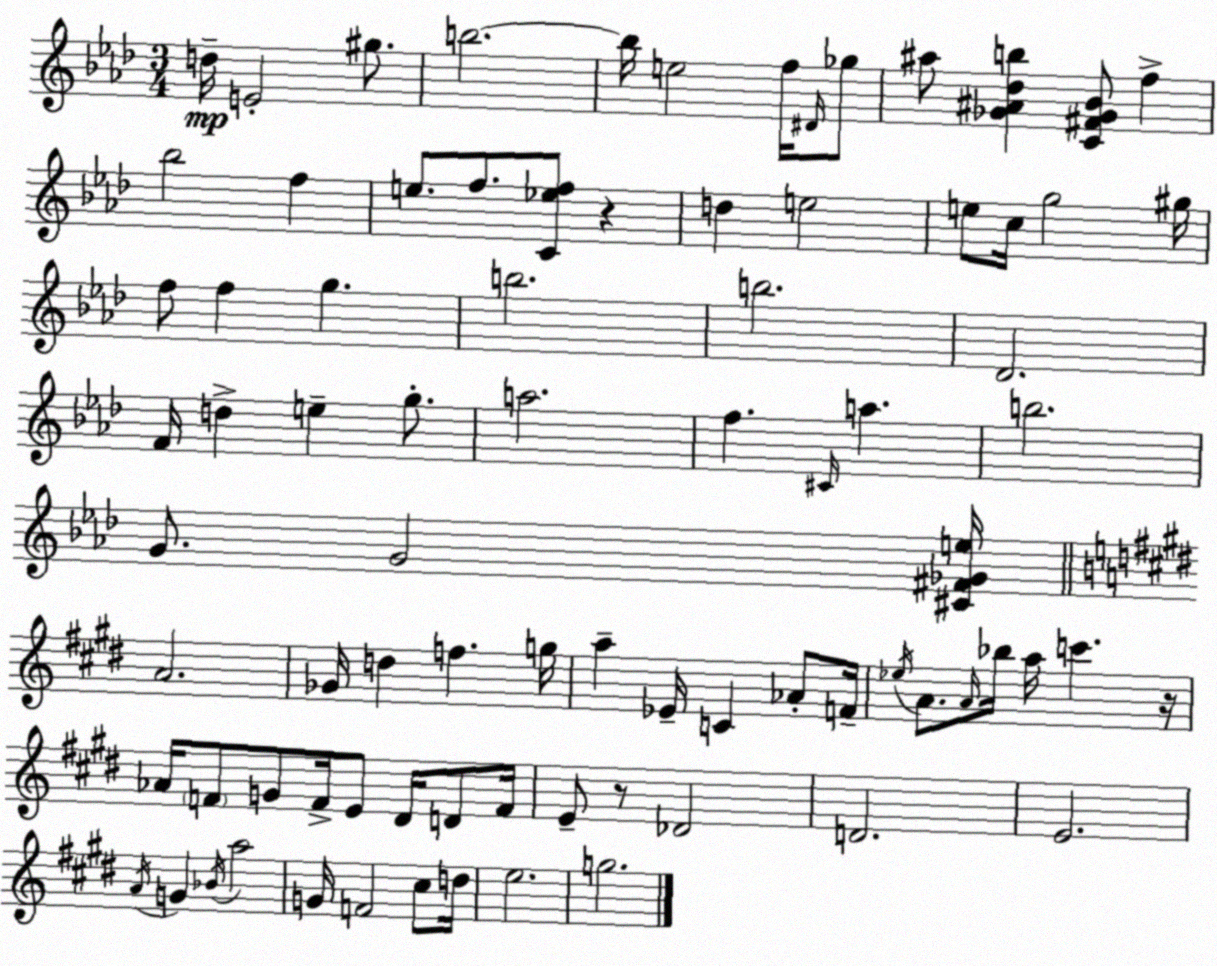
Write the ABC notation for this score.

X:1
T:
M:3/4
L:1/8
K:Ab
!mp!!tenuto!=d/2 .=E4 ^g3/2 | =b6- | =b/2 =e4 f/2 {^D/2} _g | ^a [_G^Ad=b]2 [C^F_G_B] !accent!=f2 |
b4 f2 | =e3/2 f3/2 [C_ef] z2 | =d2 =e4 | =e c/2 g4 ^g/2 |
f f2 g3 | =b6 | =b6 | D6 |
F/2 !accent!=d2 !tenuto!=e2 .g3/2 | =a6 | f3 {^C/2} =a3 | =b6 |
G3/2 G4 [^C^F_G=e]/2 ||
K:E
A6 | _G/2 =d2 =f3 =g/2 | !tenuto!a2 !tenuto!_E/2 =C2 ._A !tenuto!=F/2 | {/_e/2} A3/2 {A/2} _b/2 a/2 =c'3 z/2 |
_A/2 =F =G !accent!=F/2 E D/2 =D =F/2 | !tenuto!E z _D4 | =D6 | E6 |
{/A/2} =G2 {/_B/2} a4 | =G/2 =F4 c =d/2 | e6 | =g6 |]